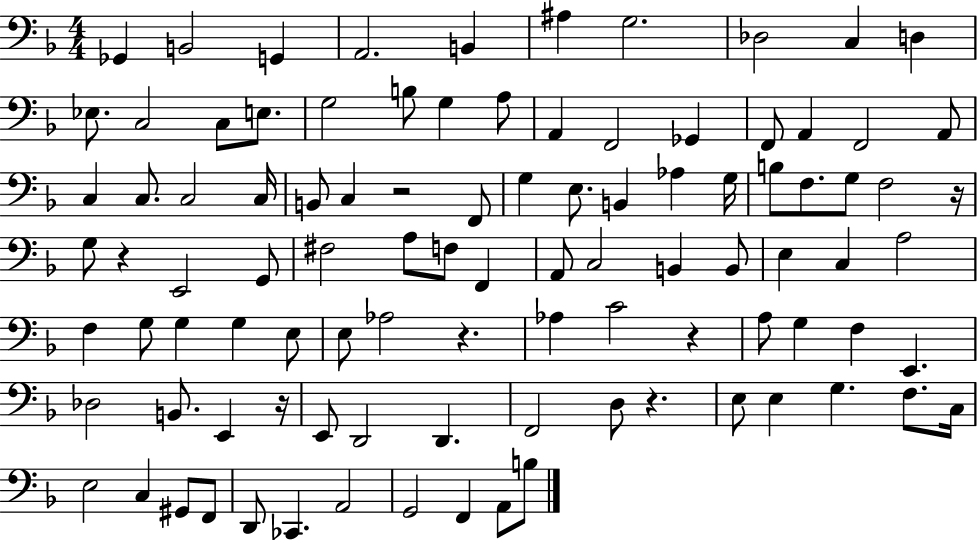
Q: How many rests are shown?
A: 7